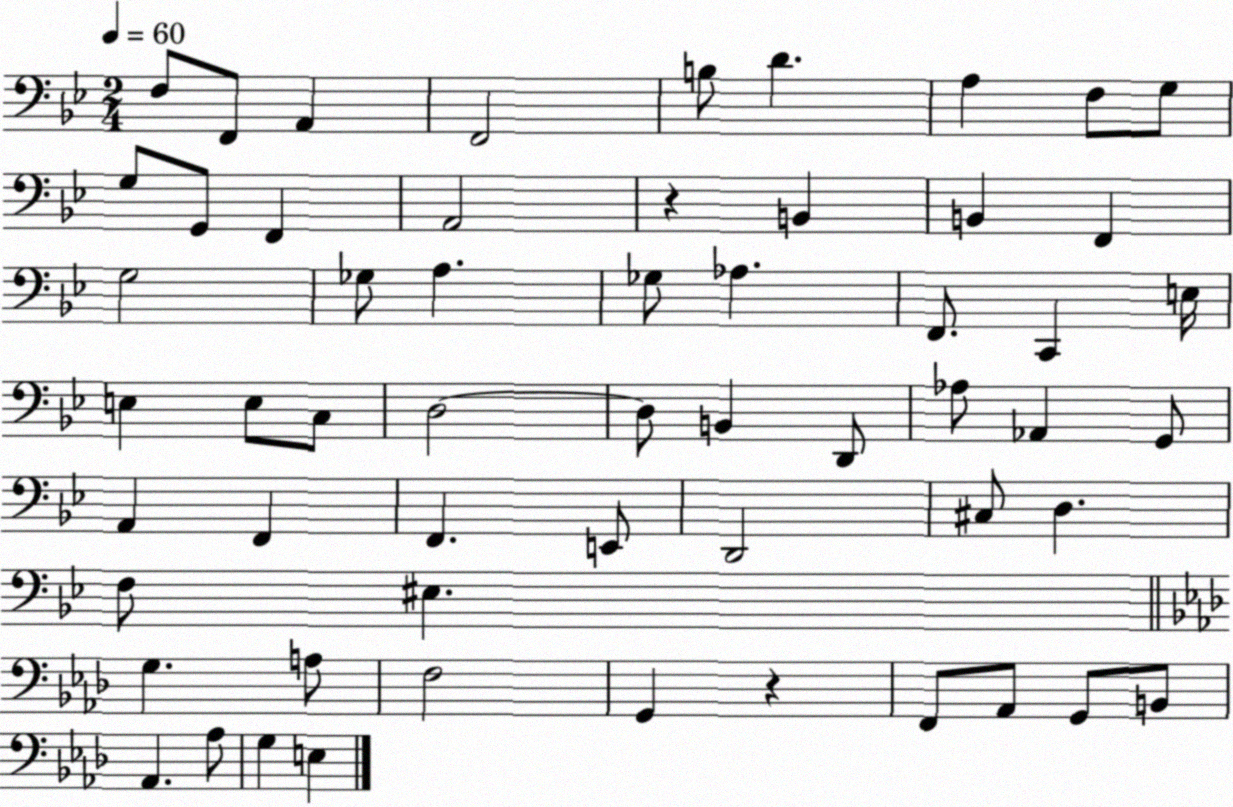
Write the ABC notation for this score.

X:1
T:
M:2/4
L:1/8
Q:1/4=60
K:Bb clef=bass
F, F,, A,,2 | F,,4 | =B, D3 | A,2 F, G, |
G, G,, F,,2 | A,,4 | z2 =B,,2 | =B,,2 F,,2 |
G,4 | _G, A,3 | _G, _A,3 | F,,3/2 C,,2 =E,/2 |
=E,2 =E, C, | D,4- | D, =B,,2 D,, | _A, _A,,2 G,, |
A,,2 F,,2 | F,,3 =E,, | D,,4 | ^C, D,3 |
F, ^E,3 ||
K:Ab clef=bass
G,3 =A, | F,4 | G,,2 z2 | F,, A,, G,, =B,, |
A,,3 A, | G,2 =E,2 |]